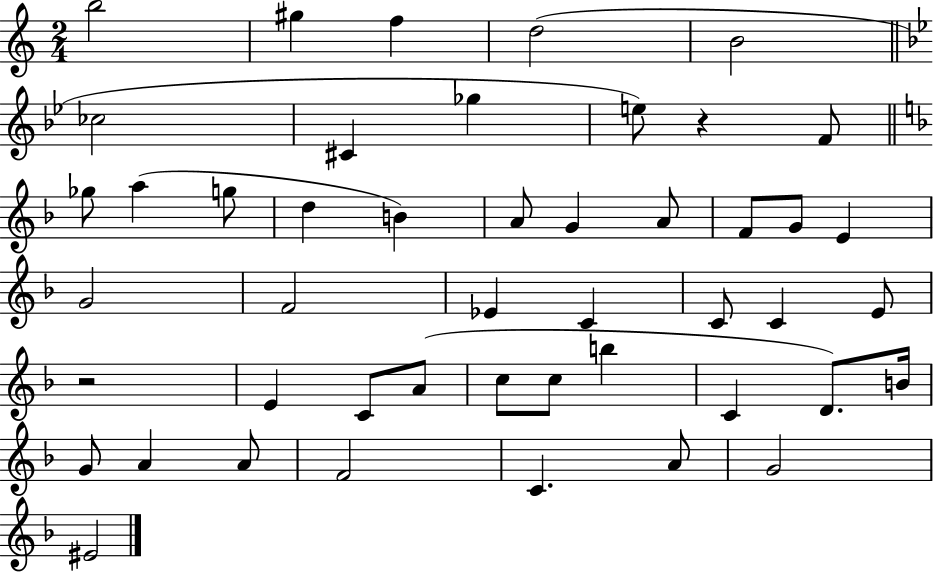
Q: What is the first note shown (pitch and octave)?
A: B5